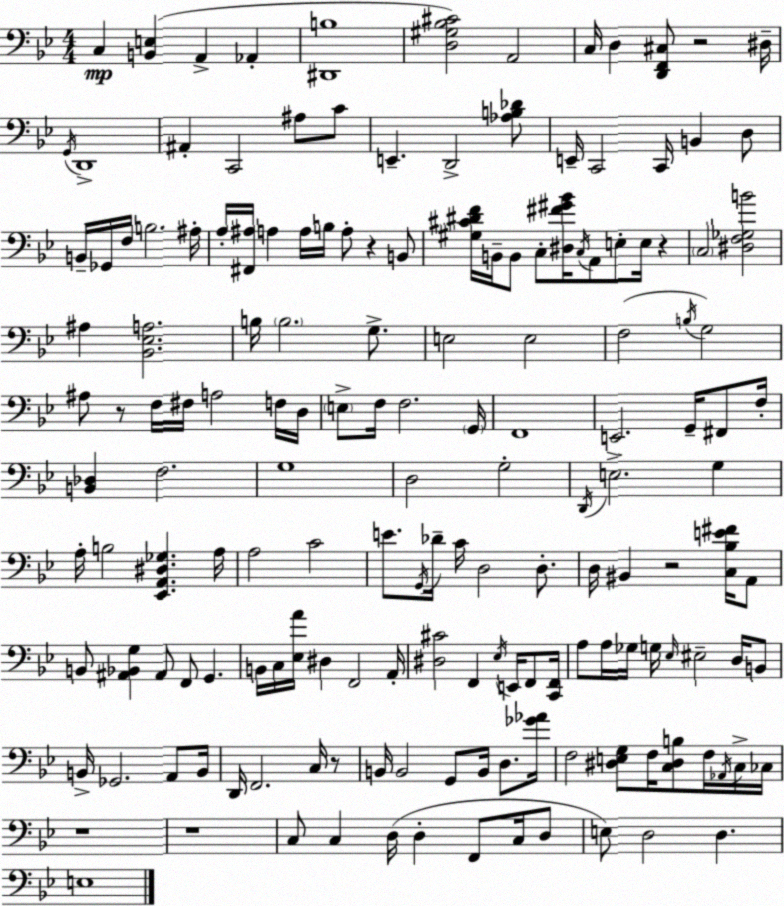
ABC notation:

X:1
T:
M:4/4
L:1/8
K:Gm clef=bass
!mp!C,2 ([=B,,=E,]2 !accent!A,,2 ._A,,2 | [^D,,=B,]8 | [D,^G,B,^C]4) A,,4 | C,/2 D,2 [D,,F,,^C,] z4 !tenuto!^D,/2 |
{/G,,/2} !accent!D,,8 | .^A,,2 C,,4 ^A, C | !tenuto!=E,,3 !accent!D,,4 [_A,=B,_D] | !tenuto!=E,,/2 C,,4 C,,/2 =B,,2 D, |
!tenuto!=B,,/2 _G,,/2 F,/2 =B,6 .^A,/2 | .A,/2 [^F,,^A,]/2 =A,2 =A,/2 =B,/2 .=A, z2 =B,, | [^G,^C^DF]/2 !tenuto!=B,,/2 =B,, .=C, [^D,^F^G_B]/2 {/=C,/2} A,, .=E, =E,/2 z2 | C,4 [^D,F,_G,=B]4 |
^A,2 [B,,E,=A,]6 | =B,/2 =B,6 !accent!G,3/2 | =E,4 =E,4 | (F,4 {/=B,/2} G,4) |
^A, z F,/2 ^F,/2 =A,4 =F,/2 D,/2 | !accent!=E, F,/2 F,6 G,,/2 | F,,8 | =E,,6 !tenuto!G,,/2 ^F,, .=F,/2 |
[=B,,_D,]2 F,6 | G,8 | D,4 .G,4 | {/D,,/2} !accent!=E,6 G,2 |
.A,/2 =B,4 [E,,A,,^D,_G,]3 A,/2 | A,4 C4 | =E3/2 {/G,,/2} !tenuto!_D/2 C/2 =D,4 .=D,3/2 | D,/2 ^B,,2 z4 [C,_B,=E^F]/2 A,, |
=B,, [^A,,_B,,G,]2 ^A,, F,, G,,3 | =B,,/2 C,/2 [E,A]/2 ^D,2 F,,4 .A,,/2 | [^D,^C]4 F,,2 {/E,/2} =E,,/2 F,, [=C,,F,,]/2 | A, A,/2 _G,/2 =G,/2 {E,/2} !tenuto!^E,4 D,/2 =B,, |
!accent!=B,,/2 _G,,6 A,, =B,,/2 | D,,/2 F,,6 C,/2 z | =B,,/2 =B,,4 G,, =B,,/2 D,3/2 [_G_A]/2 | F,4 [^D,=E,G,] F,/2 [C,^D,=B,] F,/2 {/_A,,/2} !accent!C,/2 _C,/2 |
z8 | z8 | C, C,2 (D,/2 .D,2 F,, C,/2 D, | =E,) D,4 D,3 |
=E,8 |]